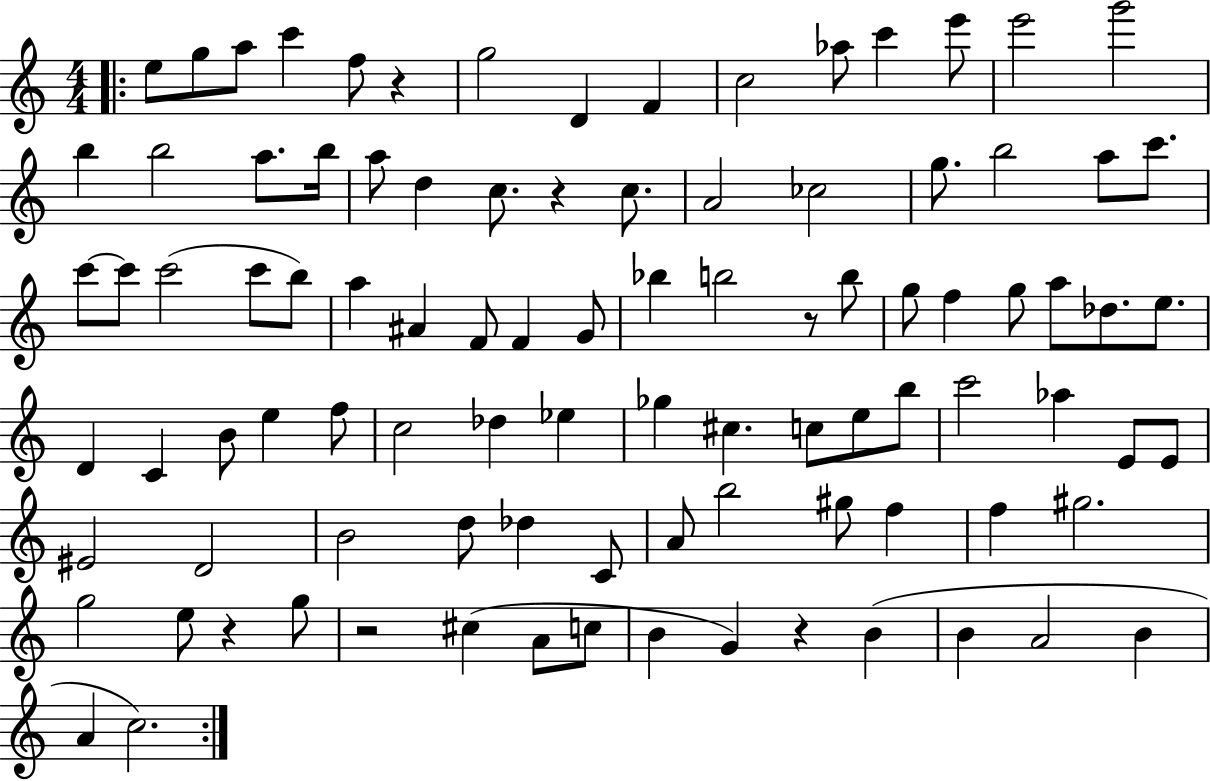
X:1
T:
M:4/4
L:1/8
K:C
|: e g a c'2 f z2 | g4 D2 F2 | c4 _a c'2 e' | e'4 g'4 |
b2 b4 a3/2 b/2 | a d2 c3/2 z2 c3/2 | A4 _c4 | g3/2 b4 a c'3/2 |
c'- c' (c'4 c' b) | a2 ^A2 F F2 G | _b2 =b4 z =b | g f2 g a _d3/2 e3/2 |
D2 C2 B e2 f | c4 _d2 _e2 | _g2 ^c3 =c e b | c'4 _a2 E E |
^E4 D4 | B4 d _d2 C | A b4 ^g f2 | f2 ^g6 |
g4 e z2 g | z4 (^c2 A =c | B2 G2) z2 (B2 | B2 A4 B2 |
A2 c6) :|